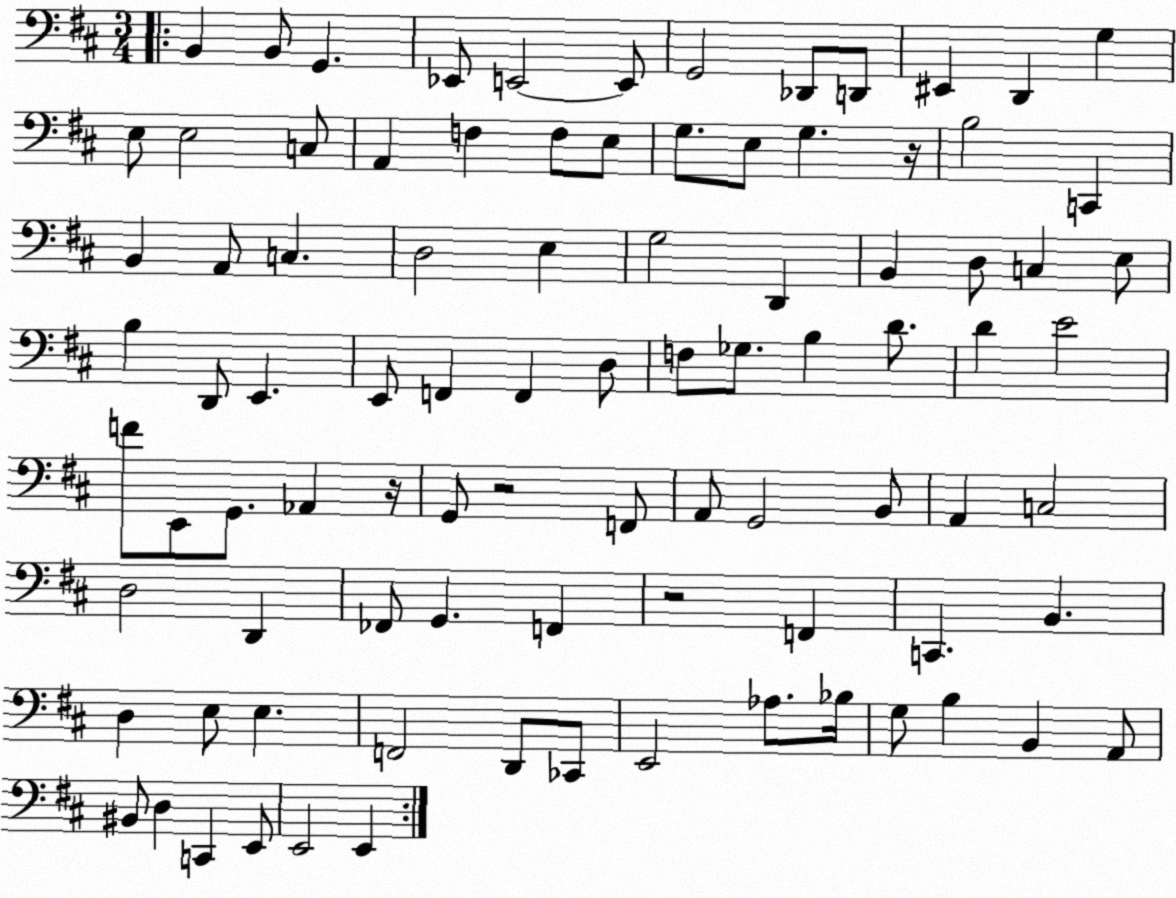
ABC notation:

X:1
T:
M:3/4
L:1/8
K:D clef=bass
|: B,,2 B,, G,,3 | _E,, =E,,4- =E,, | G,,4 _D,, =D,, | ^E,,2 D,,2 G,2 |
E, E,4 =C, | A,,2 =F,2 =F, E, | G,3/2 E, G,3 z/2 | B,4 =C,,2 |
B,,2 A,, =C,3 | D,4 E,2 | G,4 D,,2 | B,,2 D, =C,2 E, |
B,2 D,, E,,3 | E,, =F,,2 =F,,2 D, | =F, _G,3/2 B,2 D3/2 | D2 E4 |
=F E,, G,,3/2 _A,,2 z/2 | G,, z4 =F,, | A,, G,,4 B,, | A,,2 =C,4 |
D,4 D,,2 | _F,, G,,3 =F,,2 | z4 =F,,2 | =C,,3 B,,3 |
D,2 E, E,3 | =F,,4 D,, _C,, | E,,4 _A,3/2 _B,/2 | G, B,2 B,,2 A,, |
^B,, D,2 =C,,2 E,, | E,,4 E,,2 :|